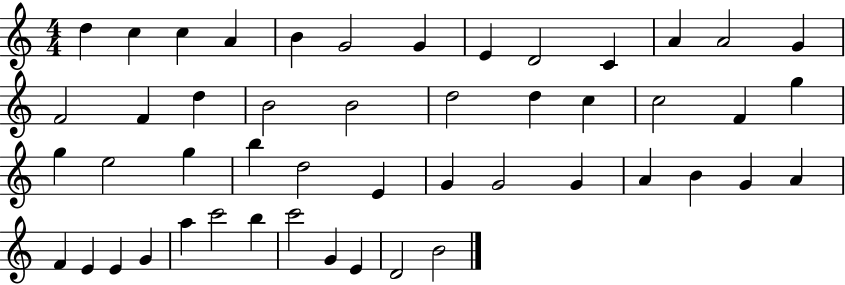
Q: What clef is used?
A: treble